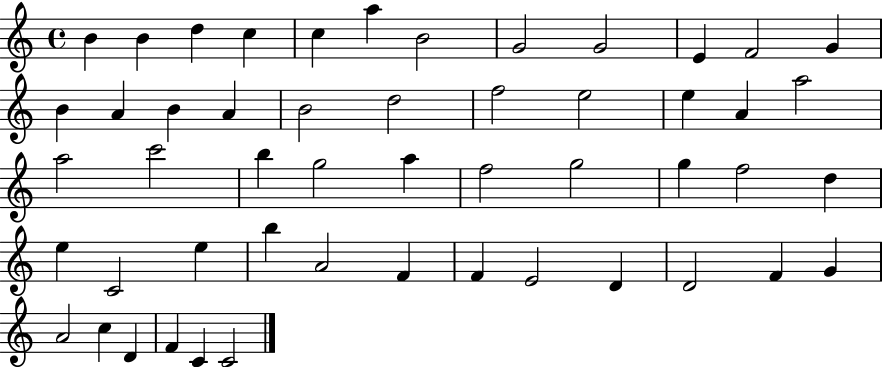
B4/q B4/q D5/q C5/q C5/q A5/q B4/h G4/h G4/h E4/q F4/h G4/q B4/q A4/q B4/q A4/q B4/h D5/h F5/h E5/h E5/q A4/q A5/h A5/h C6/h B5/q G5/h A5/q F5/h G5/h G5/q F5/h D5/q E5/q C4/h E5/q B5/q A4/h F4/q F4/q E4/h D4/q D4/h F4/q G4/q A4/h C5/q D4/q F4/q C4/q C4/h